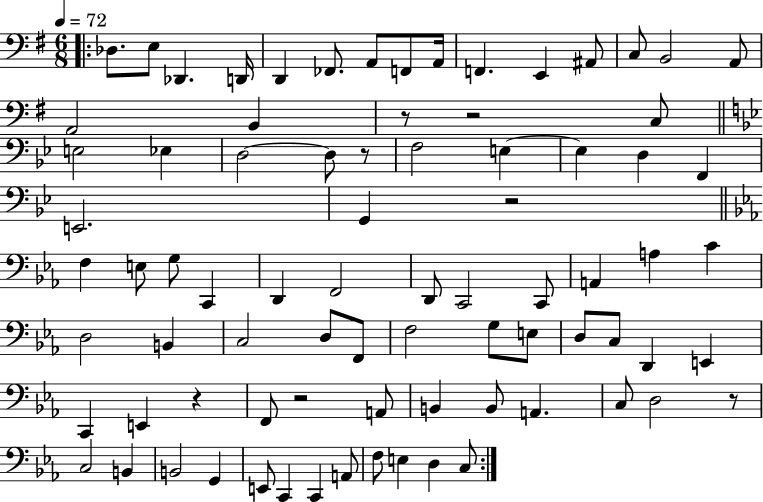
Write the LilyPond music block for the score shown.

{
  \clef bass
  \numericTimeSignature
  \time 6/8
  \key g \major
  \tempo 4 = 72
  \repeat volta 2 { \bar ".|:" des8. e8 des,4. d,16 | d,4 fes,8. a,8 f,8 a,16 | f,4. e,4 ais,8 | c8 b,2 a,8 | \break a,2 b,4 | r8 r2 c8 | \bar "||" \break \key g \minor e2 ees4 | d2~ d8 r8 | f2 e4~ | e4 d4 f,4 | \break e,2. | g,4 r2 | \bar "||" \break \key c \minor f4 e8 g8 c,4 | d,4 f,2 | d,8 c,2 c,8 | a,4 a4 c'4 | \break d2 b,4 | c2 d8 f,8 | f2 g8 e8 | d8 c8 d,4 e,4 | \break c,4 e,4 r4 | f,8 r2 a,8 | b,4 b,8 a,4. | c8 d2 r8 | \break c2 b,4 | b,2 g,4 | e,8 c,4 c,4 a,8 | f8 e4 d4 c8 | \break }
}